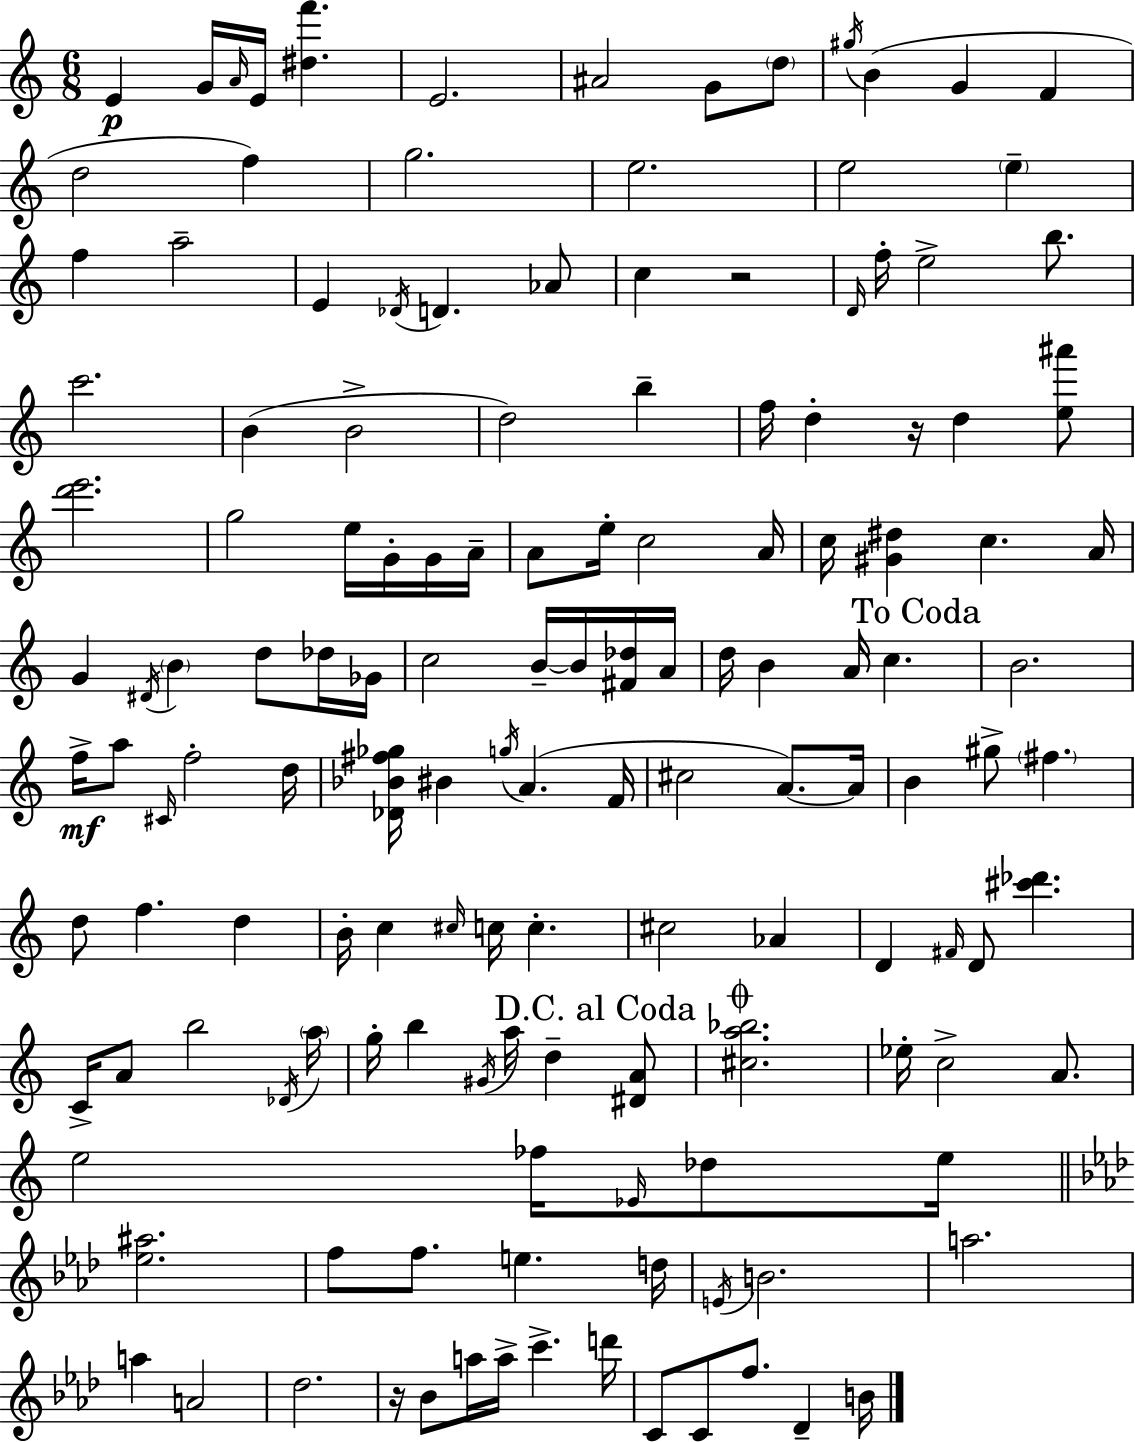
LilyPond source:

{
  \clef treble
  \numericTimeSignature
  \time 6/8
  \key c \major
  e'4\p g'16 \grace { a'16 } e'16 <dis'' f'''>4. | e'2. | ais'2 g'8 \parenthesize d''8 | \acciaccatura { gis''16 } b'4( g'4 f'4 | \break d''2 f''4) | g''2. | e''2. | e''2 \parenthesize e''4-- | \break f''4 a''2-- | e'4 \acciaccatura { des'16 } d'4. aes'8 | c''4 r2 | \grace { d'16 } f''16-. e''2-> b''8. | \break c'''2. | b'4( b'2-> | d''2) b''4-- | f''16 d''4-. r16 d''4 <e'' ais'''>8 | \break <d''' e'''>2. | g''2 e''16 g'16-. g'16 a'16-- | a'8 e''16-. c''2 a'16 | c''16 <gis' dis''>4 c''4. a'16 | \break g'4 \acciaccatura { dis'16 } \parenthesize b'4 d''8 des''16 ges'16 | c''2 b'16--~ b'16 <fis' des''>16 a'16 | d''16 b'4 a'16 c''4. | \once \override Score.RehearsalMark.break-visibility = #begin-of-line-invisible \once \override Score.RehearsalMark.self-alignment-X = #RIGHT \mark "To Coda" b'2. | \break f''16->\mf a''8 \grace { cis'16 } f''2-. d''16 | <des' bes' fis'' ges''>16 bis'4 \acciaccatura { g''16 }( a'4. f'16 | cis''2 a'8.~) a'16 | b'4 gis''8-> \parenthesize fis''4. | \break d''8 f''4. d''4 | b'16-. c''4 \grace { cis''16 } c''16 c''4.-. | cis''2 aes'4 | d'4 \grace { fis'16 } d'8 <cis''' des'''>4. | \break c'16-> a'8 b''2 \acciaccatura { des'16 } \parenthesize a''16 | g''16-. b''4 \acciaccatura { gis'16 } a''16 d''4-- <dis' a'>8 | \once \override Score.RehearsalMark.break-visibility = #begin-of-line-invisible \once \override Score.RehearsalMark.self-alignment-X = #RIGHT \mark "D.C. al Coda" <>^\markup { \musicglyph "scripts.coda" } <cis'' a'' bes''>2. | ees''16-. c''2-> a'8. | \break e''2 fes''16 \grace { ees'16 } des''8 e''16 | \bar "||" \break \key aes \major <ees'' ais''>2. | f''8 f''8. e''4. d''16 | \acciaccatura { e'16 } b'2. | a''2. | \break a''4 a'2 | des''2. | r16 bes'8 a''16 a''16-> c'''4.-> d'''16 | c'8 c'8 f''8. des'4-- b'16 | \break \bar "|."
}